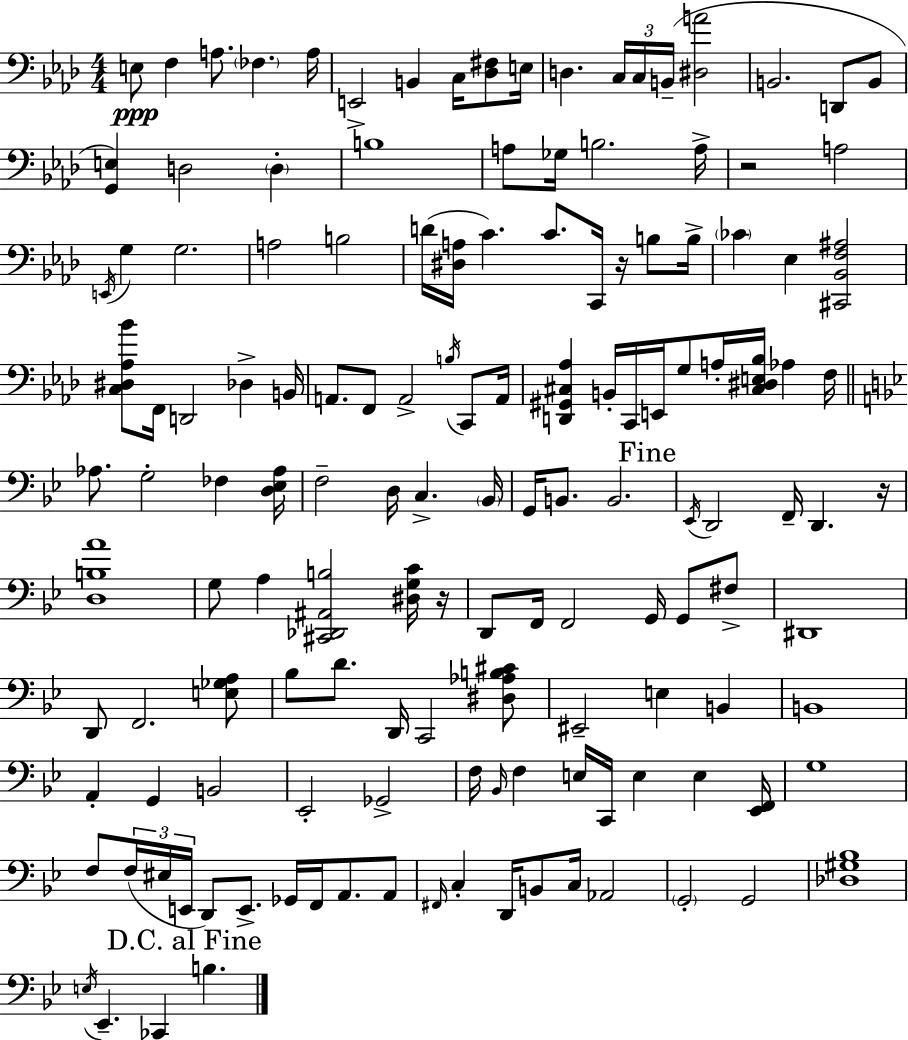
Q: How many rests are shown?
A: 4